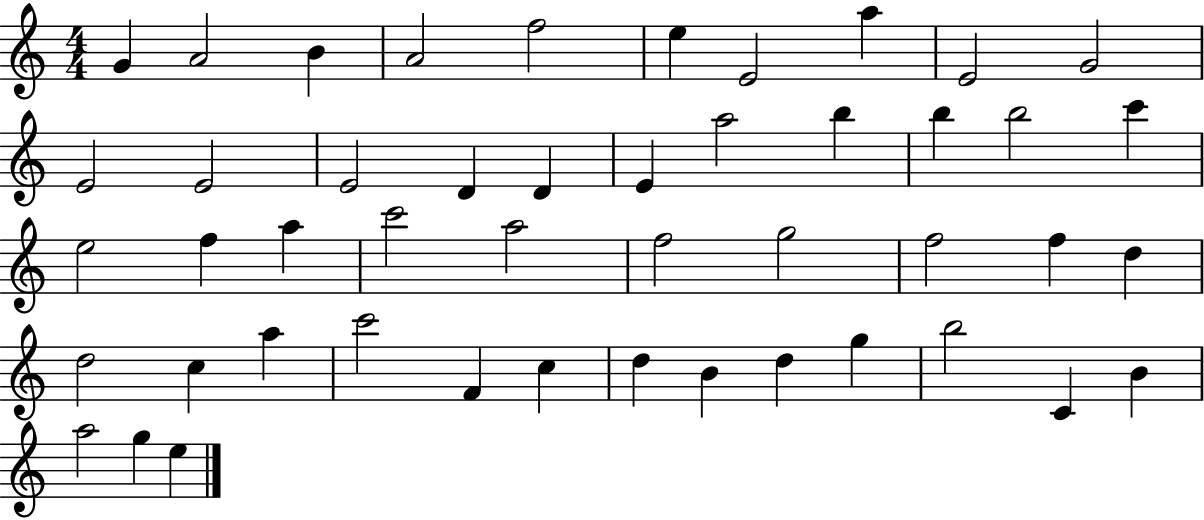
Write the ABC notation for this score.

X:1
T:
M:4/4
L:1/8
K:C
G2 A4 B2 | A4 f4 | e2 E4 a2 | E4 G4 |
E4 E4 | E4 D2 D2 | E2 a4 b2 | b2 b4 c'2 |
e4 f2 a2 | c'4 a4 | f4 g4 | f4 f2 d2 |
d4 c2 a2 | c'4 F2 c2 | d2 B2 d2 g2 | b4 C2 B2 |
a4 g2 e2 |]